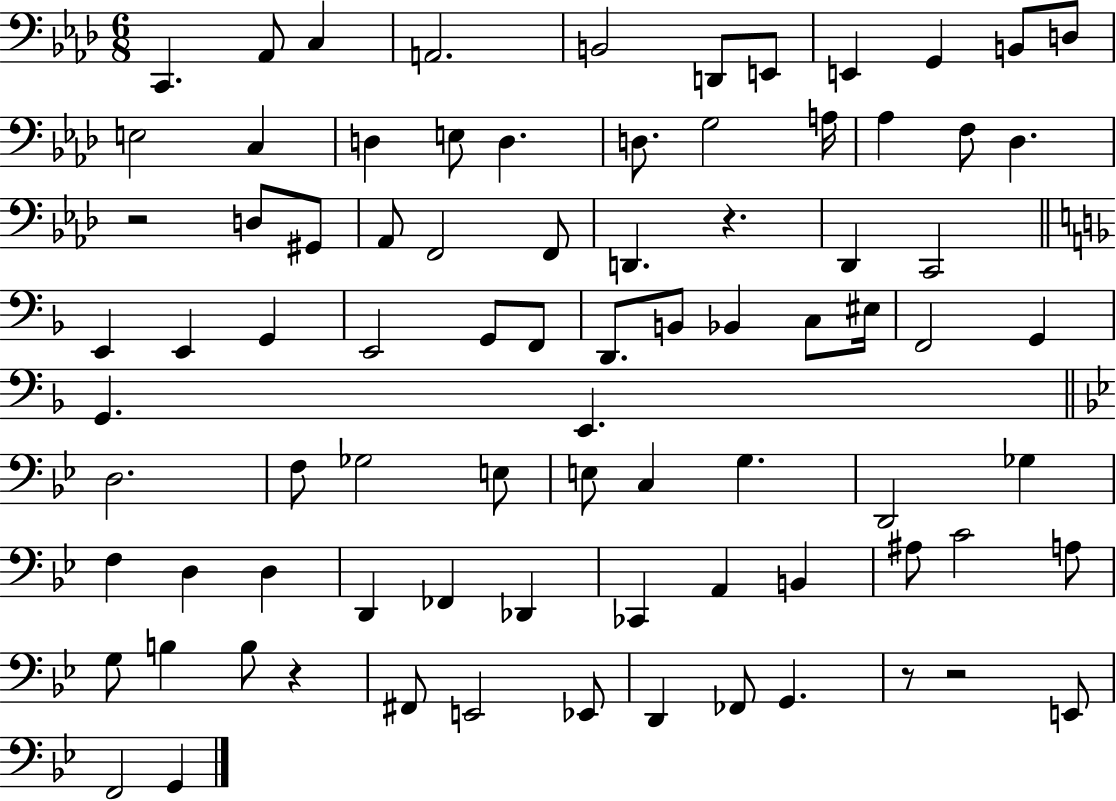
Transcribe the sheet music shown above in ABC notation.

X:1
T:
M:6/8
L:1/8
K:Ab clef=bass
C,,3 A,, C,2 | =A,,6 | =B,,4 =D,, =E,, | =E,,2 G,,2 =B,, =D, |
=E,4 C,2 | =D,2 =E, =D,3 | =D,3/2 G,4 =A,/2 | A,2 F, D,3 |
z4 =D, ^G,, | A,, F,,4 F,, | =D,,3 z3 | D,,2 C,,4 ||
K:F clef=bass
E,,2 E,,2 G,,2 | E,,4 G,, F,, | D,,3/2 =B,, _B,,2 C, ^E,/2 | F,,4 G,,2 |
G,,3 E,,3 ||
K:Gm clef=bass
D,6 | F, _G,4 =E, | =E, C,2 G,3 | D,,4 _G,2 |
F,2 D,2 D,2 | D,,2 _F,,2 _D,,2 | _C,,2 A,,2 =B,,2 | ^A, C4 =A, |
G, =B,2 =B, z2 | ^F,, =E,,4 _E,, | D,,2 _F,, G,,3 | z z4 =E,, |
F,,4 G,,2 |]